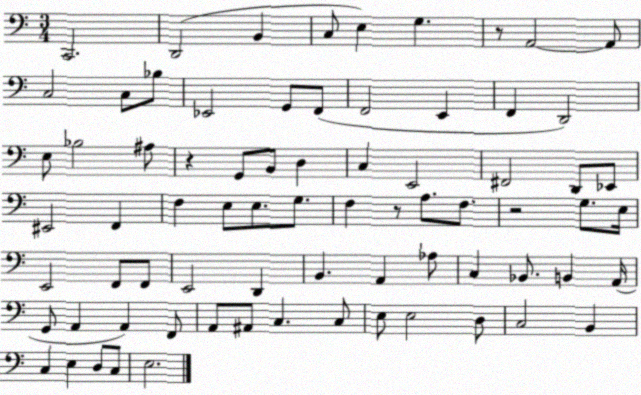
X:1
T:
M:3/4
L:1/8
K:C clef=bass
C,,6 | (D,,4 B,,2 | C, E,2) G,3 | z A,,4- A,, |
C,4 C, _B, | _E,,4 G,, (F,, | F,,4 E,,2 | F,,2 D,,4) |
E, _B,4 ^A, | z2 G,, B,, D,2 | C,2 E,,4 | ^F,,4 D,, _E,, |
^E,,4 F,,2 | F,2 E, E,3/2 G,3/2 | F,2 z A,3/2 F,3/2 | z4 G,3/2 E,/2 |
E,,4 F,, F,, | E,,4 D,,2 | B,,3 A,,2 _A, | C,2 _B,,3/2 =B,,2 (A,,/2 |
G,, A,,2 A,,2) F,, | A,, ^A,, C,3 C, | E, E,4 D, | C,4 B,,2 |
C,2 E,2 D, C, | E,6 |]